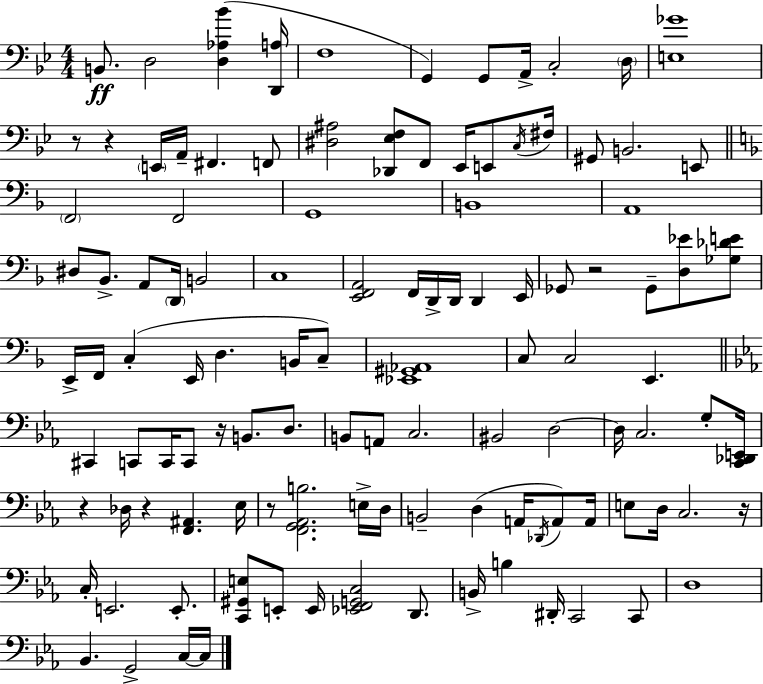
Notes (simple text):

B2/e. D3/h [D3,Ab3,Bb4]/q [D2,A3]/s F3/w G2/q G2/e A2/s C3/h D3/s [E3,Gb4]/w R/e R/q E2/s A2/s F#2/q. F2/e [D#3,A#3]/h [Db2,Eb3,F3]/e F2/e Eb2/s E2/e {C3/s} F#3/s G#2/e B2/h. E2/e F2/h F2/h G2/w B2/w A2/w D#3/e Bb2/e. A2/e D2/s B2/h C3/w [E2,F2,A2]/h F2/s D2/s D2/s D2/q E2/s Gb2/e R/h Gb2/e [D3,Eb4]/e [Gb3,Db4,E4]/e E2/s F2/s C3/q E2/s D3/q. B2/s C3/e [Eb2,G#2,Ab2]/w C3/e C3/h E2/q. C#2/q C2/e C2/s C2/e R/s B2/e. D3/e. B2/e A2/e C3/h. B#2/h D3/h D3/s C3/h. G3/e [C2,Db2,E2]/s R/q Db3/s R/q [F2,A#2]/q. Eb3/s R/e [F2,G2,Ab2,B3]/h. E3/s D3/s B2/h D3/q A2/s {Db2/s} A2/e A2/s E3/e D3/s C3/h. R/s C3/s E2/h. E2/e. [C2,G#2,E3]/e E2/e E2/s [Eb2,F2,G2,C3]/h D2/e. B2/s B3/q D#2/s C2/h C2/e D3/w Bb2/q. G2/h C3/s C3/s